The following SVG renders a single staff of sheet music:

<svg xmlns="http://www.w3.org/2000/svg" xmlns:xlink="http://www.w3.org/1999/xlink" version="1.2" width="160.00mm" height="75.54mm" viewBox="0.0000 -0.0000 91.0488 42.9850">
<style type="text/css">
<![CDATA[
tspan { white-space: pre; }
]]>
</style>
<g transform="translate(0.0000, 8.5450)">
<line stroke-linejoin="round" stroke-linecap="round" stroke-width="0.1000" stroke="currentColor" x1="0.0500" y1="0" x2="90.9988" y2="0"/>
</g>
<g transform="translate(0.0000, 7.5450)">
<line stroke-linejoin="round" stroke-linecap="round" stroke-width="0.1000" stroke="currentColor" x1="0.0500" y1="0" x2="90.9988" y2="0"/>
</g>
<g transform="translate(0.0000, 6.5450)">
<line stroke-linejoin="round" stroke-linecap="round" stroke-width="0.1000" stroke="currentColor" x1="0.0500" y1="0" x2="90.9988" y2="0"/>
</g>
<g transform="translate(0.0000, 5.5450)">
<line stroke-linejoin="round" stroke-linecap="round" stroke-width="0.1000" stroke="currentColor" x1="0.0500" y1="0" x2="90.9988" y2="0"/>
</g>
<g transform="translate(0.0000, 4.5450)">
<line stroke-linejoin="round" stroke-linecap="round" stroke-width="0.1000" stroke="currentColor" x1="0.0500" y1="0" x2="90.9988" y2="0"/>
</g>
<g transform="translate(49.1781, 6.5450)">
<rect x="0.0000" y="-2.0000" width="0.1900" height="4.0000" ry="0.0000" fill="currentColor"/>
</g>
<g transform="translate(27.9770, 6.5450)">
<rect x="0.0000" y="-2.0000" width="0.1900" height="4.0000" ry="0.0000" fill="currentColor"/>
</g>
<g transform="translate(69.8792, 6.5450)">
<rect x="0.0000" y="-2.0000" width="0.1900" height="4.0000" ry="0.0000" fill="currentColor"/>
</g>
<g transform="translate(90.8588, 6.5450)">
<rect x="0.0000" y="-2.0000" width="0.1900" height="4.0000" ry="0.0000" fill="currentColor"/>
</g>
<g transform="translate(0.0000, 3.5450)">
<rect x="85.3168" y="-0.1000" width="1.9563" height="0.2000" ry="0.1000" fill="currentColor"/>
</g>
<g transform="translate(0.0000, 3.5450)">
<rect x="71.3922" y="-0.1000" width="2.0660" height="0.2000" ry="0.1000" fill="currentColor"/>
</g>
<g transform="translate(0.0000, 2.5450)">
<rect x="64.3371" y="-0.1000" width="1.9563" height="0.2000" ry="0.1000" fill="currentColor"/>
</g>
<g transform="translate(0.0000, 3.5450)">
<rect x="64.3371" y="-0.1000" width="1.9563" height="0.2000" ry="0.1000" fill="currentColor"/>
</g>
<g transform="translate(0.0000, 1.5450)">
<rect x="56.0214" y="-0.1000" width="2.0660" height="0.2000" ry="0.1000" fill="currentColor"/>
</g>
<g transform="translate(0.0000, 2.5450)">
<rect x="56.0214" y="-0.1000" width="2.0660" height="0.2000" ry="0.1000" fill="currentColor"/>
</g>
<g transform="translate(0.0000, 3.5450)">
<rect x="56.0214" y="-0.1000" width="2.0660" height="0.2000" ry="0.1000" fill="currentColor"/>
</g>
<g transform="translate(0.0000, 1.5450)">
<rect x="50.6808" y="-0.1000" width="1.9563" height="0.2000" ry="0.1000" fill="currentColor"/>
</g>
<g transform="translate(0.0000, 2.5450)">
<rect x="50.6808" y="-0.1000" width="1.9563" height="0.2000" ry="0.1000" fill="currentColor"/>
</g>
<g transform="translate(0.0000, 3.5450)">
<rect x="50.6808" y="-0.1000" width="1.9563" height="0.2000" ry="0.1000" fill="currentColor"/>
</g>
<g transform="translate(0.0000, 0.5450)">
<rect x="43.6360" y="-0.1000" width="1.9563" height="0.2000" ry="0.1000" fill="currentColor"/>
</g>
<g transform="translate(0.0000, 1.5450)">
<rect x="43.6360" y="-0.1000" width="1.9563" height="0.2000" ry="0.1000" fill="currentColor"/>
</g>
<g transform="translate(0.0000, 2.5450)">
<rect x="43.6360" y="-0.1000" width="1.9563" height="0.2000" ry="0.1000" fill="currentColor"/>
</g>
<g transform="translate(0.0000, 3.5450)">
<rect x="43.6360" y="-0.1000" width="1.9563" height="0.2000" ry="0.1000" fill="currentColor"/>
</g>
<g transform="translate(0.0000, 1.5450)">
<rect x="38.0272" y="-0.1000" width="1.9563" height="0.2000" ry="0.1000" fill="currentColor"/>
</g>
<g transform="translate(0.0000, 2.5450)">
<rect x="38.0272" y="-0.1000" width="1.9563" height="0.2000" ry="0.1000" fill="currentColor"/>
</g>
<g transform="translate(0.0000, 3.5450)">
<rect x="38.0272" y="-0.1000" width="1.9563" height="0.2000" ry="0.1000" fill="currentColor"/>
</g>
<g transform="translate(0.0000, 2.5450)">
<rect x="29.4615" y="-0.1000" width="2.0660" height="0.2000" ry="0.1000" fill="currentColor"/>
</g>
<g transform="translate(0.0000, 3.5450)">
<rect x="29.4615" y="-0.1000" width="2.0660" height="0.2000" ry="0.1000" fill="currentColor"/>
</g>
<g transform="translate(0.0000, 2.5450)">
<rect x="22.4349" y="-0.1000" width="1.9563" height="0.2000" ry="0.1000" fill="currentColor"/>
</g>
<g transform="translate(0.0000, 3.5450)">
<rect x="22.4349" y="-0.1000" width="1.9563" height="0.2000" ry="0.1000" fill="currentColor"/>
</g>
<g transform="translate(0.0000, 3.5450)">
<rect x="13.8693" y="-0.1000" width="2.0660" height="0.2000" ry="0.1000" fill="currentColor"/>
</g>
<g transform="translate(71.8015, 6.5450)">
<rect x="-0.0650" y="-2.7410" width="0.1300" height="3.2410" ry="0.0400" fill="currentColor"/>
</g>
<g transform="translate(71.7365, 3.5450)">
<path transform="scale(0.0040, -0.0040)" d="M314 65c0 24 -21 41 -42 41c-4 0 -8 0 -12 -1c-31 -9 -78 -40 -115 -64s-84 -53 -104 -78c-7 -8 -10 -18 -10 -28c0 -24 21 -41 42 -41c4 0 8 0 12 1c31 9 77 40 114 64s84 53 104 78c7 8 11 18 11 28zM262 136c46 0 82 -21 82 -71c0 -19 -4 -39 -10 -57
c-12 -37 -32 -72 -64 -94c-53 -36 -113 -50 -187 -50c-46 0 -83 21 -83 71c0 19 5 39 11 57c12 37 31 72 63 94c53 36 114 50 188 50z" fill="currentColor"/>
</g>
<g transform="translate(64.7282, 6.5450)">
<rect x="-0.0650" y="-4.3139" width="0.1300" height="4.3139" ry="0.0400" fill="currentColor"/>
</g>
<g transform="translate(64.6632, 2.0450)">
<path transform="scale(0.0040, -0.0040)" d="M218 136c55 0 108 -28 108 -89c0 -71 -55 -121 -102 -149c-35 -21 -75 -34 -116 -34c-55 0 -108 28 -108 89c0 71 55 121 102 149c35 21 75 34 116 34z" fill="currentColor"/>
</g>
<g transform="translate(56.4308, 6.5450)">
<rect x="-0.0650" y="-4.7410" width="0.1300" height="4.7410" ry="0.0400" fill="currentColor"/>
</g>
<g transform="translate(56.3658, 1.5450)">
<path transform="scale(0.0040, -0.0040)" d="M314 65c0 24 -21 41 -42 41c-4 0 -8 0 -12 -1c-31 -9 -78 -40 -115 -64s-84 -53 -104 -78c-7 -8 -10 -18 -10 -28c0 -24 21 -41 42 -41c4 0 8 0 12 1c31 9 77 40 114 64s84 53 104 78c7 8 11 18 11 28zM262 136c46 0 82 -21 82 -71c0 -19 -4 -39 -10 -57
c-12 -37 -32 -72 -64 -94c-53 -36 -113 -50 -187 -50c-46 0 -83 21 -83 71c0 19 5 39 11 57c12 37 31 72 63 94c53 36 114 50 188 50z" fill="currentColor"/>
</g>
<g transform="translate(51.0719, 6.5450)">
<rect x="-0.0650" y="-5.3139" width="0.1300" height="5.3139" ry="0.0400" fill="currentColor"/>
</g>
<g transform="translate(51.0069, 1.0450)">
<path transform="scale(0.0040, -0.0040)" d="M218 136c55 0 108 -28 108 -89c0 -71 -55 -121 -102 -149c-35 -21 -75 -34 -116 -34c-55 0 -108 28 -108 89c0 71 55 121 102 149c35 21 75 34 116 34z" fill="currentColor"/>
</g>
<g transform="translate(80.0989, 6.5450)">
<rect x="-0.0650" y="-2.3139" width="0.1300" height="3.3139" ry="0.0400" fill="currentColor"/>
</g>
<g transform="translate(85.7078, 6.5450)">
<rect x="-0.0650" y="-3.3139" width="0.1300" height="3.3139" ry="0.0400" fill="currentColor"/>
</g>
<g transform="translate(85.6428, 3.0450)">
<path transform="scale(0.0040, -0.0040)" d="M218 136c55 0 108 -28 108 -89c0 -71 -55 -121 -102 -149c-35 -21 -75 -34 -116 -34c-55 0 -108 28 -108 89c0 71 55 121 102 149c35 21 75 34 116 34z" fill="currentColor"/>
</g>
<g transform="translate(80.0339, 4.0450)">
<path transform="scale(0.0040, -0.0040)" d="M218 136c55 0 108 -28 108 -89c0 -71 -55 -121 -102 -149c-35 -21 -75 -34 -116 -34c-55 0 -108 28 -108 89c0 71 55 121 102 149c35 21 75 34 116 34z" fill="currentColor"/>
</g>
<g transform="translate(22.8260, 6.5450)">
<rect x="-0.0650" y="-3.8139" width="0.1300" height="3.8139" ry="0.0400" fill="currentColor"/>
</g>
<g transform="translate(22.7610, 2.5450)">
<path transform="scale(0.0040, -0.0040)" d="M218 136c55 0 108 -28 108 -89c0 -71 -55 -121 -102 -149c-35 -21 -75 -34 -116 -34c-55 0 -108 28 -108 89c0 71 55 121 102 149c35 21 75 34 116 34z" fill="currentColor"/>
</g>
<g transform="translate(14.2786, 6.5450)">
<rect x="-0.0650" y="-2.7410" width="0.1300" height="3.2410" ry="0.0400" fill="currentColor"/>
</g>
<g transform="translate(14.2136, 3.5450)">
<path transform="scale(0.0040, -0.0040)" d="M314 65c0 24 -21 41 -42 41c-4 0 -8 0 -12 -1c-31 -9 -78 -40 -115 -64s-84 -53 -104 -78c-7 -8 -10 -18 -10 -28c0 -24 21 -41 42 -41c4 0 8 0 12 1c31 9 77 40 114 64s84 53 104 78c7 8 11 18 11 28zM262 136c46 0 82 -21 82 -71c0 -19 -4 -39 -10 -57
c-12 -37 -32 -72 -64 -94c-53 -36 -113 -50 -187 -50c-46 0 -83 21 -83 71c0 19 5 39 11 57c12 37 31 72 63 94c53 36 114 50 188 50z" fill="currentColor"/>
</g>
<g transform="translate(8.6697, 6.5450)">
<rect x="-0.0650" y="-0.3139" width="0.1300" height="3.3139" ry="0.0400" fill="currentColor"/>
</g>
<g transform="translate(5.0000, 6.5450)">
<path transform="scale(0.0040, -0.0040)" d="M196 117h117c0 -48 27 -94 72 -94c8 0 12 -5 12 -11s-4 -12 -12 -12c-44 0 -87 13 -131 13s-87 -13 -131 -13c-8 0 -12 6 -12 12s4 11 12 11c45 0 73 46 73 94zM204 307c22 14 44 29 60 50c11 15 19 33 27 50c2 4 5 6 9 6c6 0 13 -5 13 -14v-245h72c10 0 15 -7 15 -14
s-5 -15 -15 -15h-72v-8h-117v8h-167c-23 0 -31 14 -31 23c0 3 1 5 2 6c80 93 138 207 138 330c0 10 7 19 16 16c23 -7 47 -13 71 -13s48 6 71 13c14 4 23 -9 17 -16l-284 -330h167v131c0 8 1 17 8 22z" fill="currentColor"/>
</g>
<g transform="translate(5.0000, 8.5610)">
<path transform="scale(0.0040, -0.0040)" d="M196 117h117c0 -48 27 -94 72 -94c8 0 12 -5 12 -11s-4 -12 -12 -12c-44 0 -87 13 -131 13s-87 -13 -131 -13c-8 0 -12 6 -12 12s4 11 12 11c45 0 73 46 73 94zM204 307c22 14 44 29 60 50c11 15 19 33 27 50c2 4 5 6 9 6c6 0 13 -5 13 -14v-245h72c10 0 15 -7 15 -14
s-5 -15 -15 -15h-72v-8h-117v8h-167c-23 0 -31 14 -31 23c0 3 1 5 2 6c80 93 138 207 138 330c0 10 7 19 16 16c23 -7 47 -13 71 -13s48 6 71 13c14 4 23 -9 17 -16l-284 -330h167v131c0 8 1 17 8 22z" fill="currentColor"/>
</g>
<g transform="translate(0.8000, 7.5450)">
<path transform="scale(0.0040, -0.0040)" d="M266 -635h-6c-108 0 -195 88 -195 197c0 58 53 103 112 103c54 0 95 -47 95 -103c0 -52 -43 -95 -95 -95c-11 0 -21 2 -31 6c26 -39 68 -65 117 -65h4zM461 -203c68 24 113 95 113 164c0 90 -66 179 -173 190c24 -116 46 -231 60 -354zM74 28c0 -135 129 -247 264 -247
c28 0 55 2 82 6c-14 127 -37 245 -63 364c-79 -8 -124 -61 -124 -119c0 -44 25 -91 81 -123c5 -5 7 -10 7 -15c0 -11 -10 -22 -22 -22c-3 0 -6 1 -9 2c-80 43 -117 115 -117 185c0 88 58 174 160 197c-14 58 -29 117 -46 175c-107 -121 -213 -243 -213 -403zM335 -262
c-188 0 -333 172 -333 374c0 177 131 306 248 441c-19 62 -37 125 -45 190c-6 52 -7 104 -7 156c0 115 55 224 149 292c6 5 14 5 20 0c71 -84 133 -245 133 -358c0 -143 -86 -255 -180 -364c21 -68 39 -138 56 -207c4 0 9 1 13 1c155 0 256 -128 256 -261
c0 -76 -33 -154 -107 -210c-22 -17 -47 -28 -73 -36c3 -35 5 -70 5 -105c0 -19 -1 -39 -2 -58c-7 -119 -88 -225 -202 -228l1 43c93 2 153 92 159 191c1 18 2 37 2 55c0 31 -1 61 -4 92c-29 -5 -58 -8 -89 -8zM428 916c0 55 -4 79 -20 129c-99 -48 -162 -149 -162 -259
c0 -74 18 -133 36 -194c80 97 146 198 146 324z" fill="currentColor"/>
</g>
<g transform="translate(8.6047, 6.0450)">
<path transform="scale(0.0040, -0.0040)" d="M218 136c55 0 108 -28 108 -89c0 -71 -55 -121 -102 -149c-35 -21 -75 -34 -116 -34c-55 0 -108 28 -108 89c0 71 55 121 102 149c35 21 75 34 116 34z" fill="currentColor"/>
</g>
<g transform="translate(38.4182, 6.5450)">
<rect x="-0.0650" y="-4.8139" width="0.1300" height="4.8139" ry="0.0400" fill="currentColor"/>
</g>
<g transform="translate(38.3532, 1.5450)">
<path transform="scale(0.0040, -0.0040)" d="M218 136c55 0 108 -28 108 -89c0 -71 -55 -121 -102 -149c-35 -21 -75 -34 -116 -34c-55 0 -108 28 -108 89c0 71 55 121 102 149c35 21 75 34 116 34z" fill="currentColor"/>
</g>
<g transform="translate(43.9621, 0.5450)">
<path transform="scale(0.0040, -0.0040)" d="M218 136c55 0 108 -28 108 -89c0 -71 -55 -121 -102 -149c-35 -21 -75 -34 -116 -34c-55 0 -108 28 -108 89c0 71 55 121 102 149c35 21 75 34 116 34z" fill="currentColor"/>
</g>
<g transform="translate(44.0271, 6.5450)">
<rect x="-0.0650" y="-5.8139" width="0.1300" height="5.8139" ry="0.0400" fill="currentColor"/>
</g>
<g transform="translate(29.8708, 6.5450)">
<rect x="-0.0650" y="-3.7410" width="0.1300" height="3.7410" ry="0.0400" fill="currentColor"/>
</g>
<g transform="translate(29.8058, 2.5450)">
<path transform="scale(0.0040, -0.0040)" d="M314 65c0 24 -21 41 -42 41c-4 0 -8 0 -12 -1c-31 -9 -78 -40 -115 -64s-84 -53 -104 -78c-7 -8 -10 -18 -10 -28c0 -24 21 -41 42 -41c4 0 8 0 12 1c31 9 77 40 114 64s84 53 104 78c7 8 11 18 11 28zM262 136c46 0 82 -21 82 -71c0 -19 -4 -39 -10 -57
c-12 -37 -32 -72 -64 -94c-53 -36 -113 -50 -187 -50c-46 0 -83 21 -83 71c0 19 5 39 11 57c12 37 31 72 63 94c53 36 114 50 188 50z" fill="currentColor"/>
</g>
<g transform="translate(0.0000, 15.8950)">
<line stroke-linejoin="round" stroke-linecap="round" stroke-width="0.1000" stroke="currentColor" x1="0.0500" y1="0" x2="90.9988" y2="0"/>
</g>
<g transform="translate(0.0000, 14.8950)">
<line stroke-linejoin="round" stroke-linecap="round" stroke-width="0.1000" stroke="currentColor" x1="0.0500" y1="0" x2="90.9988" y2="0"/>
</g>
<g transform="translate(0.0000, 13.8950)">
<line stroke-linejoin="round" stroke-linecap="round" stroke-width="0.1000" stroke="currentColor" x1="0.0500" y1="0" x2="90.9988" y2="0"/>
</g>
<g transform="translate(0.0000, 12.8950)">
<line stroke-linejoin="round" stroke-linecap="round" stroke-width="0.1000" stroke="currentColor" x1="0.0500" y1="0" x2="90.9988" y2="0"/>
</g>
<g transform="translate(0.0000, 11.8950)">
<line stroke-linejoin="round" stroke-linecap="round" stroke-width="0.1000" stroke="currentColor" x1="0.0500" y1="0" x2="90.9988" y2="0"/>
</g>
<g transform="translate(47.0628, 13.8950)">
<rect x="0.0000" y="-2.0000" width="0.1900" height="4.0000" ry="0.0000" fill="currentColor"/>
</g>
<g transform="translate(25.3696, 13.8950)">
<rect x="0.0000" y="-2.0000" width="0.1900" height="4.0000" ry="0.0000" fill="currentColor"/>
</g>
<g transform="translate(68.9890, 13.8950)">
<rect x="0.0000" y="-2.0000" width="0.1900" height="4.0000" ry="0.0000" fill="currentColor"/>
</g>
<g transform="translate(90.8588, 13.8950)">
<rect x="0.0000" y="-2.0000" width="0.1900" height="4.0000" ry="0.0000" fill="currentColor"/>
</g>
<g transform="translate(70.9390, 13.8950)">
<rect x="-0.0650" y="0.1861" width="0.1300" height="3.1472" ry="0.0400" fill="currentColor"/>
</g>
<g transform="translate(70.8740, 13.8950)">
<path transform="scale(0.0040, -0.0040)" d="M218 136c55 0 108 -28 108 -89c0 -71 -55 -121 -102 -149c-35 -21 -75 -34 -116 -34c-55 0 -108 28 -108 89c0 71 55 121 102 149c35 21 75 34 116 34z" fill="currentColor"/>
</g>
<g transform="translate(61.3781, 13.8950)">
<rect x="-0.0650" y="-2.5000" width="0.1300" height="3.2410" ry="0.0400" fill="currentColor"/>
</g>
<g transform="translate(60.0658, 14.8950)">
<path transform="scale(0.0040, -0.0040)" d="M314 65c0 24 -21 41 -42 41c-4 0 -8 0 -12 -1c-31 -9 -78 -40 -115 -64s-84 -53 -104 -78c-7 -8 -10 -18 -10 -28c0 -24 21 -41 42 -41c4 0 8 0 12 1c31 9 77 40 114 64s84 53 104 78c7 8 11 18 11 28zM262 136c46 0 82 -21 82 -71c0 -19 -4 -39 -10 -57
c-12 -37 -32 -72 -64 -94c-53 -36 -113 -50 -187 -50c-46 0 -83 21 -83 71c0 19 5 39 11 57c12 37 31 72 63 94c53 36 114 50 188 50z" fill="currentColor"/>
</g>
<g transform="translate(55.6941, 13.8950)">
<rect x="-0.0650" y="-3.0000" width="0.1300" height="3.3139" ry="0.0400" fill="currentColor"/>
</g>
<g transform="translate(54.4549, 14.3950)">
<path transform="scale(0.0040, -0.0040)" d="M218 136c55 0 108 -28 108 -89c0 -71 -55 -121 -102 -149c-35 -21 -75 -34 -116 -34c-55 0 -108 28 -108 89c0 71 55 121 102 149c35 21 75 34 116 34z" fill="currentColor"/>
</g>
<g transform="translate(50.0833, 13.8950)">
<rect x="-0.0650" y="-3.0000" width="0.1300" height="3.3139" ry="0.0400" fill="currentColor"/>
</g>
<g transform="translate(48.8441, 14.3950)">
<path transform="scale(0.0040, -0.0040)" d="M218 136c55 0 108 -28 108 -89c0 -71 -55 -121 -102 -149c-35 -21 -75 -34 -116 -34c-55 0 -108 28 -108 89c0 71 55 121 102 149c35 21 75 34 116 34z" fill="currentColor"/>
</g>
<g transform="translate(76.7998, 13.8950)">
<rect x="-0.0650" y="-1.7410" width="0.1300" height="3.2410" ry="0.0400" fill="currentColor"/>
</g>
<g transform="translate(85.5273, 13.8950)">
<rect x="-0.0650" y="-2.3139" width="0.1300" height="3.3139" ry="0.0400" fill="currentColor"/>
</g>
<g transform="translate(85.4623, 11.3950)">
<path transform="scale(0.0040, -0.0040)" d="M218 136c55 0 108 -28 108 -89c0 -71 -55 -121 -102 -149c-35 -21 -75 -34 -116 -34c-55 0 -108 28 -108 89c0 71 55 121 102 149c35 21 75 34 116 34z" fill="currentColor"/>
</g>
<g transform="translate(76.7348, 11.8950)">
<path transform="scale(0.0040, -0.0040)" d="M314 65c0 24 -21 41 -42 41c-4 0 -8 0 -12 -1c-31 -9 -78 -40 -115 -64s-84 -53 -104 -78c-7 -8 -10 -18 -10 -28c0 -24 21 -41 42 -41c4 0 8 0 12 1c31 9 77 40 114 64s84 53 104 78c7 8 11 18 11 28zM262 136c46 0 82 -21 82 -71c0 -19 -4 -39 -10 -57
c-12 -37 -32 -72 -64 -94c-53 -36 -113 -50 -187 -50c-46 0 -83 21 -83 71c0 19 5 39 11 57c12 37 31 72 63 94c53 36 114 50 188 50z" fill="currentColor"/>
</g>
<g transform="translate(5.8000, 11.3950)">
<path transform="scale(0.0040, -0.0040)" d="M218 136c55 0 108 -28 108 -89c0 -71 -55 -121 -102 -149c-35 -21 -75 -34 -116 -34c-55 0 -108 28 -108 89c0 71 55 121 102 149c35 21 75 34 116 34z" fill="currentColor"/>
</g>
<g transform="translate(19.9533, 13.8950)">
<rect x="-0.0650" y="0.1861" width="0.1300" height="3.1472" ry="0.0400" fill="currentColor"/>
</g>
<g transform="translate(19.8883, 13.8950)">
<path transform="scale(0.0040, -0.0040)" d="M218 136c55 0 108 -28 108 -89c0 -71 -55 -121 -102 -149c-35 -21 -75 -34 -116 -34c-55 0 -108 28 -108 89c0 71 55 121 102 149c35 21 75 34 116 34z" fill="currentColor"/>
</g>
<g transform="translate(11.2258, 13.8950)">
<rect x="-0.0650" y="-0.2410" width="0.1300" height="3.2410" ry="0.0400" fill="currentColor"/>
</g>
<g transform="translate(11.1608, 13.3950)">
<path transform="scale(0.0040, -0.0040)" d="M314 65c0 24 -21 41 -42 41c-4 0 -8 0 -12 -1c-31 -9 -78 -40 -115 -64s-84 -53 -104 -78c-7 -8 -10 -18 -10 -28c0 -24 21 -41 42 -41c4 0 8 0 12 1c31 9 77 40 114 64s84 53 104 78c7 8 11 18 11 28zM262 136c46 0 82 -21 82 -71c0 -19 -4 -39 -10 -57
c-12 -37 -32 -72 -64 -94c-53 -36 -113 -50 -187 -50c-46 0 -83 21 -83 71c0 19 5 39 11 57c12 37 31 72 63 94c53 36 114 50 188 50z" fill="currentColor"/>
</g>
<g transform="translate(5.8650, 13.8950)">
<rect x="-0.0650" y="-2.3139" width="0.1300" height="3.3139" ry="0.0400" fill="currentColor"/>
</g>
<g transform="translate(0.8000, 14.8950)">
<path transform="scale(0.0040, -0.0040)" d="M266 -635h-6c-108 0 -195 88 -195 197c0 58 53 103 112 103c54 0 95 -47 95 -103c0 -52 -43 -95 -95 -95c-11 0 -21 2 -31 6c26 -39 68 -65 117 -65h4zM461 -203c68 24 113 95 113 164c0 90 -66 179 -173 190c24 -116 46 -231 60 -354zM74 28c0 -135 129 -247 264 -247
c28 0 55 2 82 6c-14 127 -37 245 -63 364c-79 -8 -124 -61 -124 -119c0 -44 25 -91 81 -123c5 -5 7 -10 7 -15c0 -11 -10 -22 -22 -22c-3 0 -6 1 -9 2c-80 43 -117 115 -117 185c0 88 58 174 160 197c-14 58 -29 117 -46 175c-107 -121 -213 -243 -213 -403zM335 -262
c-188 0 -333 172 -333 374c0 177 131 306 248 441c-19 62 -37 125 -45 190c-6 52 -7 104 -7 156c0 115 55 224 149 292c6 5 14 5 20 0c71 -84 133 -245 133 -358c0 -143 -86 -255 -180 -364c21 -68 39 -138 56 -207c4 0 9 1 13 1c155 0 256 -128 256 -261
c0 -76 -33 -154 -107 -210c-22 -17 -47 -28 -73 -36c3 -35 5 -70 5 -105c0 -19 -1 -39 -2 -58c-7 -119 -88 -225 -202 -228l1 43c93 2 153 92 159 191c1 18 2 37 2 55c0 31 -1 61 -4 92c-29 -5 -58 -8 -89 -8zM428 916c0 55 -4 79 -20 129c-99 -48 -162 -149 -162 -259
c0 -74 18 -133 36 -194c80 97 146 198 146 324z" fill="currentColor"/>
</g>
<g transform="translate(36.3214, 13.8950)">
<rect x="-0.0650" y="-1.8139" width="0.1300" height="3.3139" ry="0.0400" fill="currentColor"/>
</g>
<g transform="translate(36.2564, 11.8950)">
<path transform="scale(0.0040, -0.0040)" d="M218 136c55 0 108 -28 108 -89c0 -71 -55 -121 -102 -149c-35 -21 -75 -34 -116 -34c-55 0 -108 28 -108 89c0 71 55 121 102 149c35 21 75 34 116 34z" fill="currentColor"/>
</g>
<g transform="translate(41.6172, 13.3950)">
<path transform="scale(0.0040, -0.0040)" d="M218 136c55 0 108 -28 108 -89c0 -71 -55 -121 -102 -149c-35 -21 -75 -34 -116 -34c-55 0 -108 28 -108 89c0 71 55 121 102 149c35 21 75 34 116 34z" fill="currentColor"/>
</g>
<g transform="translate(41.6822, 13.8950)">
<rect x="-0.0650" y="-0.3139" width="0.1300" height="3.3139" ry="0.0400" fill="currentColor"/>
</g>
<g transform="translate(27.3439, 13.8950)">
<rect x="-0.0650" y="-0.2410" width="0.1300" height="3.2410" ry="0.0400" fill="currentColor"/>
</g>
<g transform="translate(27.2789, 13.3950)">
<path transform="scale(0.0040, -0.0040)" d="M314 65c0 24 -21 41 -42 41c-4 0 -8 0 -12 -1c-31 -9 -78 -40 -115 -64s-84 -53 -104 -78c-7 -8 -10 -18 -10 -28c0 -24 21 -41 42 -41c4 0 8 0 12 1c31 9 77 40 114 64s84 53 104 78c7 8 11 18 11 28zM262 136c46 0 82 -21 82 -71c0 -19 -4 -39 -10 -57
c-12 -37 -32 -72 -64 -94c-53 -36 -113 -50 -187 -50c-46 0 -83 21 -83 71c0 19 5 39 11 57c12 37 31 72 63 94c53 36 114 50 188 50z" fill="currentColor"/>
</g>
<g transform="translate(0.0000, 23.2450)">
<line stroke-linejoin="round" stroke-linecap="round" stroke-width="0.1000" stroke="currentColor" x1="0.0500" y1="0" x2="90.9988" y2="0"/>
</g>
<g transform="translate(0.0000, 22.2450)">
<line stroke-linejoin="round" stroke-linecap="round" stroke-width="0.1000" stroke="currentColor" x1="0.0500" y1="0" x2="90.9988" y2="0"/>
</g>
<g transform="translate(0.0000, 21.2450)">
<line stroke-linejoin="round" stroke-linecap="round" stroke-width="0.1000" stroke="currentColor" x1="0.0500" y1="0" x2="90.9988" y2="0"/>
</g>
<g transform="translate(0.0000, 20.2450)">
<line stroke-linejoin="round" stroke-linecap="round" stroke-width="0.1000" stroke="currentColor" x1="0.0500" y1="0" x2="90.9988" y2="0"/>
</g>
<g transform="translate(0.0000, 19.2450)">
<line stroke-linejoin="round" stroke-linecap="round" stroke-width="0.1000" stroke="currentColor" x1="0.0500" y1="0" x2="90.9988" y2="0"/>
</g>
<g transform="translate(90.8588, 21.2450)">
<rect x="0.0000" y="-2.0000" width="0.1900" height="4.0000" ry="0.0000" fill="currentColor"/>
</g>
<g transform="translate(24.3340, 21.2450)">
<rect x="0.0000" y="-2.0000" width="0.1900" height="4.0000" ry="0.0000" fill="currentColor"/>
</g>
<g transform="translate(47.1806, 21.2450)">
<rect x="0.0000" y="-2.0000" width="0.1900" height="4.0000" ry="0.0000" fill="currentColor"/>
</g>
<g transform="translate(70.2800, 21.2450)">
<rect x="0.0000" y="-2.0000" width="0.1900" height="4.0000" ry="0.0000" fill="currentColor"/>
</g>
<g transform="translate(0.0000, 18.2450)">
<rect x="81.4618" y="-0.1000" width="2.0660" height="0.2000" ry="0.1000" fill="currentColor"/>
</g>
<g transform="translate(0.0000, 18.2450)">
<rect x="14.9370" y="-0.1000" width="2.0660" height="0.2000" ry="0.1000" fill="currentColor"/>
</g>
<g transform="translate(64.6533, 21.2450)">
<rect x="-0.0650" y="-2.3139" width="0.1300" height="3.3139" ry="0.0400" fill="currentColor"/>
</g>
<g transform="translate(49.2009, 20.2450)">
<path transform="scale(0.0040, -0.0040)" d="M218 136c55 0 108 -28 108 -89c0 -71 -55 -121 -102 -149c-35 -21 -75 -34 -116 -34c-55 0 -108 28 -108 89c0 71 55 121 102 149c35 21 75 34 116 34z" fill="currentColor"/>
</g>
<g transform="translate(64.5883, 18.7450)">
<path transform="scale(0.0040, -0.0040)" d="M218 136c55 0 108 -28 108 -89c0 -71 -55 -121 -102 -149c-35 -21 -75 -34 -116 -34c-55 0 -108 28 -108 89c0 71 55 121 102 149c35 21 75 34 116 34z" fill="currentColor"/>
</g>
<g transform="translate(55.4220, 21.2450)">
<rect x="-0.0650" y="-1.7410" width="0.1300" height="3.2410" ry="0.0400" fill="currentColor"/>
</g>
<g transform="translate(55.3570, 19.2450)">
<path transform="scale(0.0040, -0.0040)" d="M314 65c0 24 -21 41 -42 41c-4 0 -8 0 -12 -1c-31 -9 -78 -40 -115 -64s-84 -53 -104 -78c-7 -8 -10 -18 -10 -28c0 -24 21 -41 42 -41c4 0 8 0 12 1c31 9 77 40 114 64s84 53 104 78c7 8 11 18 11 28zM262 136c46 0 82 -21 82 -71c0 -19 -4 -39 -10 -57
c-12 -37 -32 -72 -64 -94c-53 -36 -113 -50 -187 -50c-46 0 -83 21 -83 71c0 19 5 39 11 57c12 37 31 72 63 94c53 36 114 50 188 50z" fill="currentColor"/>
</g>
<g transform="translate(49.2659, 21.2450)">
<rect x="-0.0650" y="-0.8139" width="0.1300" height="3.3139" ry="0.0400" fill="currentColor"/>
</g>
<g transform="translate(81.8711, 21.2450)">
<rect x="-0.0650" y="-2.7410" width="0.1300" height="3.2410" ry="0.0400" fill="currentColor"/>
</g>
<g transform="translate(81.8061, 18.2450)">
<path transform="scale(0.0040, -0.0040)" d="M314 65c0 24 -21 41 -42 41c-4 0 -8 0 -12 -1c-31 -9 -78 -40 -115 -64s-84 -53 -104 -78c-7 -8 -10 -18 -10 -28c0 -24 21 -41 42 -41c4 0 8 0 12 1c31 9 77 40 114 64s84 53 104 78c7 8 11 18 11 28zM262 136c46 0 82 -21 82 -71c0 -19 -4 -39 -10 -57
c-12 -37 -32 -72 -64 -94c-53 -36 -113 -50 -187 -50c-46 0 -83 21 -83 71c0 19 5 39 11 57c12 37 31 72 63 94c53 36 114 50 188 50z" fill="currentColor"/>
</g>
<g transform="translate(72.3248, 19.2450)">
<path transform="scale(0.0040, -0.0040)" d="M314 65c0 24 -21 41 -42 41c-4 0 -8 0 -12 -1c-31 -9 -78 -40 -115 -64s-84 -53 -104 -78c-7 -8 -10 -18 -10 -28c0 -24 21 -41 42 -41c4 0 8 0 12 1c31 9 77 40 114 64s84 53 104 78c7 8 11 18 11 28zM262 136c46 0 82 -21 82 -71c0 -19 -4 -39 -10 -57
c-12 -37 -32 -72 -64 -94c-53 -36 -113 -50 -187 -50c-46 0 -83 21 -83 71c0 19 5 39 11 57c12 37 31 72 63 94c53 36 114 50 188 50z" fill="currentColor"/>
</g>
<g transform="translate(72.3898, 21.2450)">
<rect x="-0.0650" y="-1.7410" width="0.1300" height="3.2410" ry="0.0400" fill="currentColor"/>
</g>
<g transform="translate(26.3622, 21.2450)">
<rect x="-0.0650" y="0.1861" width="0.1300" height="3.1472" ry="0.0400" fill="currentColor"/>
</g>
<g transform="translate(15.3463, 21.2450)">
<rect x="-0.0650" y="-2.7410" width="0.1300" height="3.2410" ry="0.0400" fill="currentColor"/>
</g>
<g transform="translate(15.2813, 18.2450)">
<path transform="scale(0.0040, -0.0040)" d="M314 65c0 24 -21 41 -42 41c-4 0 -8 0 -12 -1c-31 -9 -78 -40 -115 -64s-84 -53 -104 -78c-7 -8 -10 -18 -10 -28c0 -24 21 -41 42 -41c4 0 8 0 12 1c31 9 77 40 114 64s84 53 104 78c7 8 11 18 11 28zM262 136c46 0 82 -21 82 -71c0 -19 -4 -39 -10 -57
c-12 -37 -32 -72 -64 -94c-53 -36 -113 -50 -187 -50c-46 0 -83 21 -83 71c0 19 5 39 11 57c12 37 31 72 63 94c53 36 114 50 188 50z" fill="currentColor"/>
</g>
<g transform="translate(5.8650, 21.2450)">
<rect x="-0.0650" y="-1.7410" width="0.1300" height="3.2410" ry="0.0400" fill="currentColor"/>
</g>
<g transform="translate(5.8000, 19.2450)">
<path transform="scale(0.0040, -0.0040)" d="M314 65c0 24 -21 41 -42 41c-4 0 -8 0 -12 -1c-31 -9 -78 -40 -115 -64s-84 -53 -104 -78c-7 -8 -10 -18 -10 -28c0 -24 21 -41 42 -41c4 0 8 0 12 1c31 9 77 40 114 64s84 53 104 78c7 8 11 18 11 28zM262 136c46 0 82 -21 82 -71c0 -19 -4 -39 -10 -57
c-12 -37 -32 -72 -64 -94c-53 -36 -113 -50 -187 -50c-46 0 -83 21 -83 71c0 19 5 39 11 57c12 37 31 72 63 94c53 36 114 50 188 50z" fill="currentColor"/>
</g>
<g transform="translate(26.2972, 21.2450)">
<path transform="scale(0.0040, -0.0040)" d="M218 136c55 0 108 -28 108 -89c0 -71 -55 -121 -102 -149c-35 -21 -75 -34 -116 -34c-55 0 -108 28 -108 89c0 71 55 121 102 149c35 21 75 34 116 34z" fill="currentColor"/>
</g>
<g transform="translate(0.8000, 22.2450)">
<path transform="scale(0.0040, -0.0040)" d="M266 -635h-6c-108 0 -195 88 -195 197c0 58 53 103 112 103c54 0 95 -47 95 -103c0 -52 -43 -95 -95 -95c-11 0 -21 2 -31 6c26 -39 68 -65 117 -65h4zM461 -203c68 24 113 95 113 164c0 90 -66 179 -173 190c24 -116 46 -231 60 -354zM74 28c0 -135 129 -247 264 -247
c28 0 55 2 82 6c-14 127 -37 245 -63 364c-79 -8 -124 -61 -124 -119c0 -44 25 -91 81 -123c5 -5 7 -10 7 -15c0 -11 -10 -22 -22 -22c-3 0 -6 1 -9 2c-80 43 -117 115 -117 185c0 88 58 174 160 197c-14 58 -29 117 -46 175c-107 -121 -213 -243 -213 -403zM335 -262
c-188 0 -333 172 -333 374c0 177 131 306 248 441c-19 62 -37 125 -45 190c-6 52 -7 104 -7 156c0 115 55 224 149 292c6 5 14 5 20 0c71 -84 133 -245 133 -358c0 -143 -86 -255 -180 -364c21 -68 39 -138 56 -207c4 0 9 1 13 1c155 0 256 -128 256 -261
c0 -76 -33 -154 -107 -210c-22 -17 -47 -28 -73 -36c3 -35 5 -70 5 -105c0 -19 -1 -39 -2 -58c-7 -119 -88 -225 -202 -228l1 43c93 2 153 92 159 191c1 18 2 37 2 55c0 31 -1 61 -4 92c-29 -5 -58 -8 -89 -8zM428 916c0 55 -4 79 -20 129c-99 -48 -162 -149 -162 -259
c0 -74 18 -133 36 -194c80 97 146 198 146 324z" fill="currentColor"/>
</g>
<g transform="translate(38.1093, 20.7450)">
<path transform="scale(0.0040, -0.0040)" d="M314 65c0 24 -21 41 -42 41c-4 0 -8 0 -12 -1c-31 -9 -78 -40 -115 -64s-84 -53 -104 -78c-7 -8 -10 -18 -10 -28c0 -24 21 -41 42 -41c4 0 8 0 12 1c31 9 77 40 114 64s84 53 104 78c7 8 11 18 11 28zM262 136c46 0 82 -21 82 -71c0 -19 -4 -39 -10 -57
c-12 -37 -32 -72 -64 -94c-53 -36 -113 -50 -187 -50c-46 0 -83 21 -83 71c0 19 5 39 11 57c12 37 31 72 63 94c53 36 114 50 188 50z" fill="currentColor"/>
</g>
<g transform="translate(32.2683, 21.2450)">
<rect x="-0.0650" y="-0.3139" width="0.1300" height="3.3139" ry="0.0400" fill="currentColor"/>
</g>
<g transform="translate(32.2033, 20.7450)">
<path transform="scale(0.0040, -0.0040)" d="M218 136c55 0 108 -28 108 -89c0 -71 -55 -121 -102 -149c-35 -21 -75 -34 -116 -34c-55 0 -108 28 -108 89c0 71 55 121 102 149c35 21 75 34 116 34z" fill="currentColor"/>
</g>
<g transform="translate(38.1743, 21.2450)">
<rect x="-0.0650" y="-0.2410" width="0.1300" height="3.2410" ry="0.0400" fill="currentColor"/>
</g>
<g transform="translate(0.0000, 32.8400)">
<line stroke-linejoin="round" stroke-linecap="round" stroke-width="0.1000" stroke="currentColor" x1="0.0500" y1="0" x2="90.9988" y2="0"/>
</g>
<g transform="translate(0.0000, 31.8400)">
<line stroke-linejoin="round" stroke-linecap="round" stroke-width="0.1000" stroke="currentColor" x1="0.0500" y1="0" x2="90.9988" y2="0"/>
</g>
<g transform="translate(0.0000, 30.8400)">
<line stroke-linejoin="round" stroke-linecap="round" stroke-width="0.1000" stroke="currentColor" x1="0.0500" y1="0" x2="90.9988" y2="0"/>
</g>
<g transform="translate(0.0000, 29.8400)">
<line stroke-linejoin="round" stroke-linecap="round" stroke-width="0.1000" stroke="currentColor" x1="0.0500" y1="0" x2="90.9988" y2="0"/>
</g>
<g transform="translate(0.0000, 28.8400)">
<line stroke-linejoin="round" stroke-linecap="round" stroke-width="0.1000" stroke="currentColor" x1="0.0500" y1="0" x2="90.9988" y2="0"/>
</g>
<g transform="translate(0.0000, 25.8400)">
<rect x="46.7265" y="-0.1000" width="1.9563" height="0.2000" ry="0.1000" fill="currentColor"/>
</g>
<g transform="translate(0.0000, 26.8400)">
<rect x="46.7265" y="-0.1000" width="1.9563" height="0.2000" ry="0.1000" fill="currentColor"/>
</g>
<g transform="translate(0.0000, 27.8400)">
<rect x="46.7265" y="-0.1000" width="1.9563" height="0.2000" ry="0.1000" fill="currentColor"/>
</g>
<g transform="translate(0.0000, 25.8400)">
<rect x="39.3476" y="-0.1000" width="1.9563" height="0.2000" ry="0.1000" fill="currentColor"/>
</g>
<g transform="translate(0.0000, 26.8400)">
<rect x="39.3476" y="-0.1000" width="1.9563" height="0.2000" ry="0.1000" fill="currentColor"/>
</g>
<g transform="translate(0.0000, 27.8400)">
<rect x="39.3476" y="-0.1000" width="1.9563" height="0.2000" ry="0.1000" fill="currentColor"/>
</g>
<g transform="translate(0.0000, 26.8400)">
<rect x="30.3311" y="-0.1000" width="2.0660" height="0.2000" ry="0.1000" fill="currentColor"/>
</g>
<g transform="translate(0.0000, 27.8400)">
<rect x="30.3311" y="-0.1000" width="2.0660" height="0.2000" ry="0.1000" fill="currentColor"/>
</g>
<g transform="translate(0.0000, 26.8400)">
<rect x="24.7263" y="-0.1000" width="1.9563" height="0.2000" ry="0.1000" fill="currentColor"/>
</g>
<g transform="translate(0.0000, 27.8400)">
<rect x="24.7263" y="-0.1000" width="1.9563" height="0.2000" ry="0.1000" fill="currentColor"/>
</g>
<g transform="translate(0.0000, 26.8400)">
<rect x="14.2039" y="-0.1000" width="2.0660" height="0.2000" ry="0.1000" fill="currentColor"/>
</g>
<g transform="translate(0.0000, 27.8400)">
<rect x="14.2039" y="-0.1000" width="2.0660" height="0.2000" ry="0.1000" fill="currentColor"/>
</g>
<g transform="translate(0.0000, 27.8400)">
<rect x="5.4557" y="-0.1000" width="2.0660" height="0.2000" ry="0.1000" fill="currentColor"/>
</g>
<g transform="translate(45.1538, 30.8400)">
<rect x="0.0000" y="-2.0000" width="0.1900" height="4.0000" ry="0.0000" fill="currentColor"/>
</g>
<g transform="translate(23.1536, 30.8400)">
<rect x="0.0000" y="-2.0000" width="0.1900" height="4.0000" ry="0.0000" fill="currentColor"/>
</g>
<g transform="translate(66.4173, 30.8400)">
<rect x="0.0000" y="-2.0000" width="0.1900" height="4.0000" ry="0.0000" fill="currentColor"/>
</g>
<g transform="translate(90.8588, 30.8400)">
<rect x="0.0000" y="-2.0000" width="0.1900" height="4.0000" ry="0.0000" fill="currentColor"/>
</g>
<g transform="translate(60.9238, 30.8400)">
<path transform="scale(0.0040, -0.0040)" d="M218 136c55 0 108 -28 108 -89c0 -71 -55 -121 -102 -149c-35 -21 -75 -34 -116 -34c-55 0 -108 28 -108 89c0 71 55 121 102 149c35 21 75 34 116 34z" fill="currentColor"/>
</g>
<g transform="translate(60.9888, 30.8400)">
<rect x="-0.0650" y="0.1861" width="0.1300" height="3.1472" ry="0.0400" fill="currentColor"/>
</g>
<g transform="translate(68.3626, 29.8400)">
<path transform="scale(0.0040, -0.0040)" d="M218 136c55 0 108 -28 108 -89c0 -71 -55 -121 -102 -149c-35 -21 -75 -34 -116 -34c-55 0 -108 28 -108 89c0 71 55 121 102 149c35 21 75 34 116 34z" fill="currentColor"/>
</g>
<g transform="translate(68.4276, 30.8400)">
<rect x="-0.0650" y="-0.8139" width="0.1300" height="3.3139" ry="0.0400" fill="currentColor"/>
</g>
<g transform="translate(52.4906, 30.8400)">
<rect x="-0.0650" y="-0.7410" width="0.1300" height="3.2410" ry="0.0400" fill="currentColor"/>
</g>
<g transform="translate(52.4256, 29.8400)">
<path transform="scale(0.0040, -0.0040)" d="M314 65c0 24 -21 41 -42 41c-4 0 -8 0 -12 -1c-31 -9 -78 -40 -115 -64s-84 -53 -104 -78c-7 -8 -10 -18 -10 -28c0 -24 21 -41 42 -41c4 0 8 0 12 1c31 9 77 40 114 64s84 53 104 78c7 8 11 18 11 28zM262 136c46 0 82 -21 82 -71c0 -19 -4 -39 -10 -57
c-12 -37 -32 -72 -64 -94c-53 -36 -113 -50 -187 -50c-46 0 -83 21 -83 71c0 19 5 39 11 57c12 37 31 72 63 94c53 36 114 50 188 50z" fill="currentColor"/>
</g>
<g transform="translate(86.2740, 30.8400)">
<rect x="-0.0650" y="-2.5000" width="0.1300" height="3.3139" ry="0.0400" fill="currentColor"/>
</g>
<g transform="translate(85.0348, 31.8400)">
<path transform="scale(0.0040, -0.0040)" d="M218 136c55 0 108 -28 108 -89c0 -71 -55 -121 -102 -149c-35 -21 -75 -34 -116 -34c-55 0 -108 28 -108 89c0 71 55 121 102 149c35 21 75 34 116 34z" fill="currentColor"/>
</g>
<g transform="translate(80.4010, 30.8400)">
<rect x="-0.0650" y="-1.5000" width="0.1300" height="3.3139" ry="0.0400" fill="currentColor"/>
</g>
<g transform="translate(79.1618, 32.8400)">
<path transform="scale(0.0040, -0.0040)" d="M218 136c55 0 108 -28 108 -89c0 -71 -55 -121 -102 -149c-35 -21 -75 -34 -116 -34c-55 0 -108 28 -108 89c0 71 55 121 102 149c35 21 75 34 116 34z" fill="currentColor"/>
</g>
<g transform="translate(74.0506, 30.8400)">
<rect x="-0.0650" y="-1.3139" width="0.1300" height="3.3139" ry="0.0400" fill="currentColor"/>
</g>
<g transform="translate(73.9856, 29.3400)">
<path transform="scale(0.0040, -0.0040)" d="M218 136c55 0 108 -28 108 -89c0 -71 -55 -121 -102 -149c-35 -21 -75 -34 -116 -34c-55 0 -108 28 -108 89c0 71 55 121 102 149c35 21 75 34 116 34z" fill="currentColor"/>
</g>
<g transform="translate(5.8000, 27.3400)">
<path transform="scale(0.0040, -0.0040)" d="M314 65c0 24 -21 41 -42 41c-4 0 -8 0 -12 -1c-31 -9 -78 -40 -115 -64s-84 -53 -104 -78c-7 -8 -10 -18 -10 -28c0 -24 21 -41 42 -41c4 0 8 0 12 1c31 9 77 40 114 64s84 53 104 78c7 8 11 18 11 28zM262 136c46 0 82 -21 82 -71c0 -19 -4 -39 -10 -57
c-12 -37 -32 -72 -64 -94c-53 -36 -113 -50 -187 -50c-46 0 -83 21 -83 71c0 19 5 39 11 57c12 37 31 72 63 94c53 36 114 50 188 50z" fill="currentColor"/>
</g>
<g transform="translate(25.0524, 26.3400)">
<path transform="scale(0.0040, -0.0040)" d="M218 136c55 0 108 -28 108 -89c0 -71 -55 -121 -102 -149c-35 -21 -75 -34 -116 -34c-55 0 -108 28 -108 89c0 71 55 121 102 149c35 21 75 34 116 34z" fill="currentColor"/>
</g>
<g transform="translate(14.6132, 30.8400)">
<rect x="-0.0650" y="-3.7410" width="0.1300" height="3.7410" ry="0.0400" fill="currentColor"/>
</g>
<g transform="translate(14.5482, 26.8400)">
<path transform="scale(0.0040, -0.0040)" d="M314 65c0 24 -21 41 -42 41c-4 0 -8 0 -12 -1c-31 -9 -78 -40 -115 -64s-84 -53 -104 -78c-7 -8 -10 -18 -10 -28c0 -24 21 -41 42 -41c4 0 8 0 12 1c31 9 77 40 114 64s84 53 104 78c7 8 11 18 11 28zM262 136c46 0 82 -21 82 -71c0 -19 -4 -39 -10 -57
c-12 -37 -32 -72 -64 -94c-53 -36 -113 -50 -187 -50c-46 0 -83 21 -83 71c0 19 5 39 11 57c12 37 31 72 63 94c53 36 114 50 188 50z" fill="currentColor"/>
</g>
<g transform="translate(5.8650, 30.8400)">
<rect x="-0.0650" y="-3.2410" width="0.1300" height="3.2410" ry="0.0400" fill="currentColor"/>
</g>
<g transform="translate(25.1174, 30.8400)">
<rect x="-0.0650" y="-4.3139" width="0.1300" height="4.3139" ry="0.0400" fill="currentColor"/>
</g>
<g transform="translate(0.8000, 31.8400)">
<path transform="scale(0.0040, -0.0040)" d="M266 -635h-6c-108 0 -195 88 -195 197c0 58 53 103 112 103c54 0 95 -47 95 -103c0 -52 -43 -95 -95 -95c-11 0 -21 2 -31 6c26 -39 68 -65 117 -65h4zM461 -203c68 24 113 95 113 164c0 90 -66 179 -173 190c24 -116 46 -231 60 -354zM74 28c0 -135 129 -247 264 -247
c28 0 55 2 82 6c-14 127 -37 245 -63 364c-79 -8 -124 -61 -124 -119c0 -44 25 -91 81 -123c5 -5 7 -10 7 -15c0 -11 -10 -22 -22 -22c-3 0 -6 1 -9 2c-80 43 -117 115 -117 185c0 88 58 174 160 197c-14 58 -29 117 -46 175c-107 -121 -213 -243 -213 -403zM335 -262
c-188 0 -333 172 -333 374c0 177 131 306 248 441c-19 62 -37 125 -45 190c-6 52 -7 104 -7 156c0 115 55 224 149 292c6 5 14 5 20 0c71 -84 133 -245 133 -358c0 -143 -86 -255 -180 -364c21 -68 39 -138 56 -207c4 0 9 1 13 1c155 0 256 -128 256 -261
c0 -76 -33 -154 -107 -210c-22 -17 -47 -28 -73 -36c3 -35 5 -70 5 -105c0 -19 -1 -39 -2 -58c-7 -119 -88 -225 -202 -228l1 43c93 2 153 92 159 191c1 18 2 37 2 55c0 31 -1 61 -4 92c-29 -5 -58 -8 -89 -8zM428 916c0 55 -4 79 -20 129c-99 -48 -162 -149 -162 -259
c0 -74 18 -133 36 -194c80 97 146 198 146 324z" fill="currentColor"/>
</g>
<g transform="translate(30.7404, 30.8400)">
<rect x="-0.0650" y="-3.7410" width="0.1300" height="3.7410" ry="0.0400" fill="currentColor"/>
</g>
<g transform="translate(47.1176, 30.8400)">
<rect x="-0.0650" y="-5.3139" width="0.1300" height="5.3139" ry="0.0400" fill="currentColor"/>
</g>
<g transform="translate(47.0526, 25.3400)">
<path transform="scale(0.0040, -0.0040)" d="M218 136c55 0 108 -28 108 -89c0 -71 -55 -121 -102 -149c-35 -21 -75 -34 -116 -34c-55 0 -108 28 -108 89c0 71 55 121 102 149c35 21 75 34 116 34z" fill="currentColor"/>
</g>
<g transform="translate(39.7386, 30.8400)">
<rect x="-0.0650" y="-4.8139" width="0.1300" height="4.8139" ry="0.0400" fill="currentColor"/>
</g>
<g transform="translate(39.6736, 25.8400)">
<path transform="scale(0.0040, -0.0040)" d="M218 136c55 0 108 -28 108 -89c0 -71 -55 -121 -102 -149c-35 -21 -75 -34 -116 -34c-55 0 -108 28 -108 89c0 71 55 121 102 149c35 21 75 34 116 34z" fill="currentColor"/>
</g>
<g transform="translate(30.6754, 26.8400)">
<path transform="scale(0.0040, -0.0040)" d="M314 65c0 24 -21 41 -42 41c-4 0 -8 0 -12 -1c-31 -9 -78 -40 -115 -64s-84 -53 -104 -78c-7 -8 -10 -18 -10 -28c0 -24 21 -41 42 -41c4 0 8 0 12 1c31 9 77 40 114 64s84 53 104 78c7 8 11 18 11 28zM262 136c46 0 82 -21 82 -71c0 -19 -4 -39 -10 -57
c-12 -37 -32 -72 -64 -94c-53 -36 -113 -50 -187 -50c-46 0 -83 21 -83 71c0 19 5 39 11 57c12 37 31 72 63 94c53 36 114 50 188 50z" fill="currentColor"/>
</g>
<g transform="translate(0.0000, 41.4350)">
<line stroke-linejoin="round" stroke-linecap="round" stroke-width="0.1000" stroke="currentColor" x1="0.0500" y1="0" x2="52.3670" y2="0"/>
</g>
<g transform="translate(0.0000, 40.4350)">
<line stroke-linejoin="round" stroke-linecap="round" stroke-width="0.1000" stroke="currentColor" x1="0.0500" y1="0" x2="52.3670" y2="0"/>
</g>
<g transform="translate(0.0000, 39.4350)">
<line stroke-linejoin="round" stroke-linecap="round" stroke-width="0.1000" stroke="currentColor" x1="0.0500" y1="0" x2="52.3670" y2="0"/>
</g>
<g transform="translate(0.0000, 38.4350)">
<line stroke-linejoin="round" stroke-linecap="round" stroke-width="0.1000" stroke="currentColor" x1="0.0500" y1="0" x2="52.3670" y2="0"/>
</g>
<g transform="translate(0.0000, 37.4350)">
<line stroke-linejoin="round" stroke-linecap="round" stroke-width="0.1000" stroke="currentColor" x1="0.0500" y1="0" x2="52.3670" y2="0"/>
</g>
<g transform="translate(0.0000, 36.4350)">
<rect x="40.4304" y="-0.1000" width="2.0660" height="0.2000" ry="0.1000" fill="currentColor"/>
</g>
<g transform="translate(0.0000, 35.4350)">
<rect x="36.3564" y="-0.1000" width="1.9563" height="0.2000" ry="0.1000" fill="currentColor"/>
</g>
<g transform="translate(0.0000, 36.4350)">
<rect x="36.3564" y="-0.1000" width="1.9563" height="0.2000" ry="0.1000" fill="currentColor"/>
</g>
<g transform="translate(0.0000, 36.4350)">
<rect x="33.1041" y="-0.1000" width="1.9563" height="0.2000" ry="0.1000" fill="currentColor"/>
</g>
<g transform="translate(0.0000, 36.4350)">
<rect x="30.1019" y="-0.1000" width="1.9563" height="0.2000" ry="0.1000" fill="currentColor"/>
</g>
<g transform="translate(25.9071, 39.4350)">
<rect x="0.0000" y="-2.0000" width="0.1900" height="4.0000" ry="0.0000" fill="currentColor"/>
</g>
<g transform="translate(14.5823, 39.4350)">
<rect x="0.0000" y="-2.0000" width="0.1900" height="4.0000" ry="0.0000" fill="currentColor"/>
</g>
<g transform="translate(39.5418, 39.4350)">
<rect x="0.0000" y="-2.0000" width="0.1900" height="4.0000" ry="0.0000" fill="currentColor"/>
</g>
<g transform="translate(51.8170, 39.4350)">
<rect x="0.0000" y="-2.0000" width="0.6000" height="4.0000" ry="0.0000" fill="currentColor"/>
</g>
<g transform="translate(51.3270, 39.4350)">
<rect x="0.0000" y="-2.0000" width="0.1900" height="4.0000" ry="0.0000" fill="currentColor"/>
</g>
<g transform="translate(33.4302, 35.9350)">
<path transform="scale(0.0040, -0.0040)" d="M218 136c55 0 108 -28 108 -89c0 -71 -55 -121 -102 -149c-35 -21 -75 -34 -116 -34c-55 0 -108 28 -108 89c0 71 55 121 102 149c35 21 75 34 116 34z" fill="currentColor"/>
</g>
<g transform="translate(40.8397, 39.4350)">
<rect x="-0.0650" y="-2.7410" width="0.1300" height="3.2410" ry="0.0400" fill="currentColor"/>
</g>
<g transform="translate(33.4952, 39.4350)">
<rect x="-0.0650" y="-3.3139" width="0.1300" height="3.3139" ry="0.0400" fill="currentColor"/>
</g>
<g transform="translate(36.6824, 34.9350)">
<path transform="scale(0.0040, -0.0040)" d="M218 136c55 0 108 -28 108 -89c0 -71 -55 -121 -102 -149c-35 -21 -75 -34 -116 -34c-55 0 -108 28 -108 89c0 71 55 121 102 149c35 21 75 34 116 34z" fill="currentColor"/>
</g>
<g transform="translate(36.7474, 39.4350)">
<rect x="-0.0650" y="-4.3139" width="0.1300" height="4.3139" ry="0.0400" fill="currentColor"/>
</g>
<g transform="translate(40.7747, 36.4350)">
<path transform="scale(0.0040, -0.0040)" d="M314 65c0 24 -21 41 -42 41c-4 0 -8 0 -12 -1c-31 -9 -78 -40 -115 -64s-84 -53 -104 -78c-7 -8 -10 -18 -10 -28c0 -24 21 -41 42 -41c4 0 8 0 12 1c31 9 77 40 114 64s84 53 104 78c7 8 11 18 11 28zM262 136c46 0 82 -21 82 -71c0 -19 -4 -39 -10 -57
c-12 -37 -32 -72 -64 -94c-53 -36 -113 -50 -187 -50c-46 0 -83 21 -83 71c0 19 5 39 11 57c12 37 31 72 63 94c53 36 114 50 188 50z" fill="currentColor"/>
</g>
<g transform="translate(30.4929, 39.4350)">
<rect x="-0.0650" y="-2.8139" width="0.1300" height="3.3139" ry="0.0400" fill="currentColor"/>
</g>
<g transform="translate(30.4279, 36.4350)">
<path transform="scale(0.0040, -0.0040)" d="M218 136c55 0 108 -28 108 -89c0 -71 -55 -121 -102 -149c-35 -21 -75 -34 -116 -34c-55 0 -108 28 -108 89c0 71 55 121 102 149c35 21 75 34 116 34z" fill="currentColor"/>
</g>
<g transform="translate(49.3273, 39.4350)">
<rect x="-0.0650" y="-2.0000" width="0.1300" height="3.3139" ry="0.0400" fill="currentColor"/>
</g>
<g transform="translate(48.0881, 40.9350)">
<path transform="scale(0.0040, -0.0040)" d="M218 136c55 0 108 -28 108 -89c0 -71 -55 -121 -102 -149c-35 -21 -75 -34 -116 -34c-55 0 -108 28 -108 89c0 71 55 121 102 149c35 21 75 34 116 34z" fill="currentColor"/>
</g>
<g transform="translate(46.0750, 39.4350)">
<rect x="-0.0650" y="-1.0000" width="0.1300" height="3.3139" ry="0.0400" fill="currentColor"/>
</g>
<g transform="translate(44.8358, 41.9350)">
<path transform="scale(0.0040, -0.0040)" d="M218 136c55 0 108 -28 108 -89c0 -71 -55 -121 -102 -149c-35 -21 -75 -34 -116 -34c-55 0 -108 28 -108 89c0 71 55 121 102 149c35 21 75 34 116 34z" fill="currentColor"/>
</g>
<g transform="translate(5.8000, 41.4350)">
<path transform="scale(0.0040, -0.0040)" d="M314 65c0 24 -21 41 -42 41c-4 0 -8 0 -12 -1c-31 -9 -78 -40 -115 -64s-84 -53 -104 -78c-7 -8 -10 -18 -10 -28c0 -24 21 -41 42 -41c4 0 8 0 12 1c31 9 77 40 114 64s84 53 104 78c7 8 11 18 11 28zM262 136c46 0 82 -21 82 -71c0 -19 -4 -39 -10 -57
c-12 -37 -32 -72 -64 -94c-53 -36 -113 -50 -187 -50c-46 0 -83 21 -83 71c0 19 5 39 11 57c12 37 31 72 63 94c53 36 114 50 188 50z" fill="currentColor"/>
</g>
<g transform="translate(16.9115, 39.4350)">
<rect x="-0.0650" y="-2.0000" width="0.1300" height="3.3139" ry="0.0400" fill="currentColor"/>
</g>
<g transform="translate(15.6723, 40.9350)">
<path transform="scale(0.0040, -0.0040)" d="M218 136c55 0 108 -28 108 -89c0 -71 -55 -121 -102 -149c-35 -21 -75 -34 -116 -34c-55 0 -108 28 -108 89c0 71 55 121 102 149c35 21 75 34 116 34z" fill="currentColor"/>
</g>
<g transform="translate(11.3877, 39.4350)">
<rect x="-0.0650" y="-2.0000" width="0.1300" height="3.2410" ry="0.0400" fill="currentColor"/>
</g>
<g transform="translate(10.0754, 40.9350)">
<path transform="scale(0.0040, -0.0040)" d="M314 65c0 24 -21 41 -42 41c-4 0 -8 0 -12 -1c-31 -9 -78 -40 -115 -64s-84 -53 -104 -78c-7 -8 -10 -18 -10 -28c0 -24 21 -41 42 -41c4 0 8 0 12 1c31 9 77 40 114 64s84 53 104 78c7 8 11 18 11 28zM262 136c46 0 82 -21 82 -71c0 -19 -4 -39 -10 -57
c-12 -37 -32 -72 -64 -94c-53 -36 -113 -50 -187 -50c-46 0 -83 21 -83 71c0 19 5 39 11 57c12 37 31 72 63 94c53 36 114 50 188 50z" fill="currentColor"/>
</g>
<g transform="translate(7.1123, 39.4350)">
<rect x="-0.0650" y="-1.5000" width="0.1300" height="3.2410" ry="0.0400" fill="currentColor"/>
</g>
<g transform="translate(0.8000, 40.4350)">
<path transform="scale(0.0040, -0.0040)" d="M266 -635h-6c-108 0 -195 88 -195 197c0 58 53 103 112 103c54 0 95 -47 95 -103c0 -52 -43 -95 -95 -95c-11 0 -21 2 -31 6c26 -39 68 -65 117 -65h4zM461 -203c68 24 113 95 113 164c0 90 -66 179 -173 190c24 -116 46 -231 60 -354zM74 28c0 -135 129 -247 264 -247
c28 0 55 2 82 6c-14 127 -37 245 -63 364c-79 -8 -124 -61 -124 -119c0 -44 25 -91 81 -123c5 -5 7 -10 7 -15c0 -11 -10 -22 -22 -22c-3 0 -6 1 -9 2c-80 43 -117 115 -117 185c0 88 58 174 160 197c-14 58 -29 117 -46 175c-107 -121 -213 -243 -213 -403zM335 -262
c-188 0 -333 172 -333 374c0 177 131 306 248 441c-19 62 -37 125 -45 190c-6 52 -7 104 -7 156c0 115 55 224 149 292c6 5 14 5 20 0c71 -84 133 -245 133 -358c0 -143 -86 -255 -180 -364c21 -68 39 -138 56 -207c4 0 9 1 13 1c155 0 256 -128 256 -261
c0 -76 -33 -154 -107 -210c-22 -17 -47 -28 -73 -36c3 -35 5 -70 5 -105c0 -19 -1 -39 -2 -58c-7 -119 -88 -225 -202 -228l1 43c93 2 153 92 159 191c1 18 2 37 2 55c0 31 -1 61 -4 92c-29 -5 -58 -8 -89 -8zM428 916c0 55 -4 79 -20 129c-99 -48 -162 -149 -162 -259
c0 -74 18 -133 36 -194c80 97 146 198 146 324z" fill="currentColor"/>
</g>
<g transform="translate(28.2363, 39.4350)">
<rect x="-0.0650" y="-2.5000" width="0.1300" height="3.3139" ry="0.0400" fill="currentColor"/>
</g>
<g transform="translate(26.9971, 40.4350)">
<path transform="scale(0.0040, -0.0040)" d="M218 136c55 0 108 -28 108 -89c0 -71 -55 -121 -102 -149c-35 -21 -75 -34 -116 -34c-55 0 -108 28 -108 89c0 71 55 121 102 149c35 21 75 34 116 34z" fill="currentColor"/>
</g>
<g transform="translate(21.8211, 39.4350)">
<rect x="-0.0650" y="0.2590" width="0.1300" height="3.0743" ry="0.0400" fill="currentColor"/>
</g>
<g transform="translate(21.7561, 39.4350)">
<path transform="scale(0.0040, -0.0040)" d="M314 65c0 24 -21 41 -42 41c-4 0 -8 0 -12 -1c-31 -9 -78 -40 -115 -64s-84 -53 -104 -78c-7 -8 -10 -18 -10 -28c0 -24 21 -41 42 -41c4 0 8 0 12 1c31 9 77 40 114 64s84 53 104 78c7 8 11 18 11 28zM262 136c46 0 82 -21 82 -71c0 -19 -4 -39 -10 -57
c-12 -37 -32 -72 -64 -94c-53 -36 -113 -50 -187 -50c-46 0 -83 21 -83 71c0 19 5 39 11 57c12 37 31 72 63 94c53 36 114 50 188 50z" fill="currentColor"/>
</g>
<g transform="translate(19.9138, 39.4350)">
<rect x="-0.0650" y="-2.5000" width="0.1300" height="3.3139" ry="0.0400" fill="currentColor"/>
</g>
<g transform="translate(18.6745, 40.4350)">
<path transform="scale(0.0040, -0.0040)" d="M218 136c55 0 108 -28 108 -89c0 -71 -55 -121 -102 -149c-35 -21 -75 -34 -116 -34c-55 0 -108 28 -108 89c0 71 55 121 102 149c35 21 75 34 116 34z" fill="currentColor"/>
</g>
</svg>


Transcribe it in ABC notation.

X:1
T:
M:4/4
L:1/8
K:C
c2 a4 c'2 | c'4 e'2 g'2 | f'2 e'4 d'2 | a4 g2 b2 |
g2 c4 B2 | c4 f2 c2 | A2 A2 G4 | B2 f4 g2 |
f4 a4 | B2 c2 c4 | d2 f4 g2 | f4 a4 |
b4 c'4 | d'2 c'4 e'2 | f'2 d4 B2 | d2 e2 E2 G2 |
E4 F4 | F2 G2 B4 | G2 a2 b2 d'2 | a4 D2 F2 |]